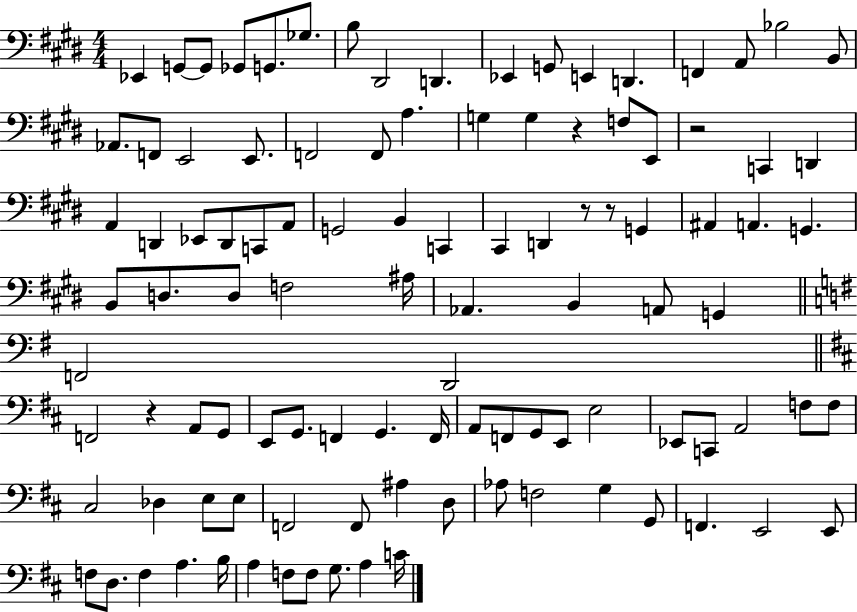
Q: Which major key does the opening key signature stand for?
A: E major